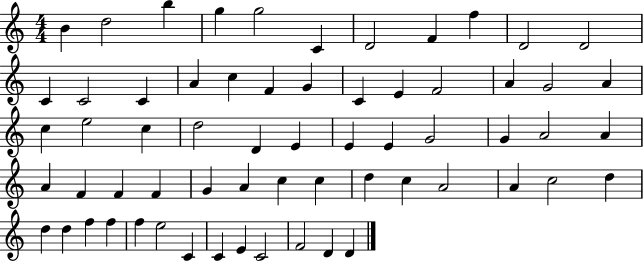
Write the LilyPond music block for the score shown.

{
  \clef treble
  \numericTimeSignature
  \time 4/4
  \key c \major
  b'4 d''2 b''4 | g''4 g''2 c'4 | d'2 f'4 f''4 | d'2 d'2 | \break c'4 c'2 c'4 | a'4 c''4 f'4 g'4 | c'4 e'4 f'2 | a'4 g'2 a'4 | \break c''4 e''2 c''4 | d''2 d'4 e'4 | e'4 e'4 g'2 | g'4 a'2 a'4 | \break a'4 f'4 f'4 f'4 | g'4 a'4 c''4 c''4 | d''4 c''4 a'2 | a'4 c''2 d''4 | \break d''4 d''4 f''4 f''4 | f''4 e''2 c'4 | c'4 e'4 c'2 | f'2 d'4 d'4 | \break \bar "|."
}